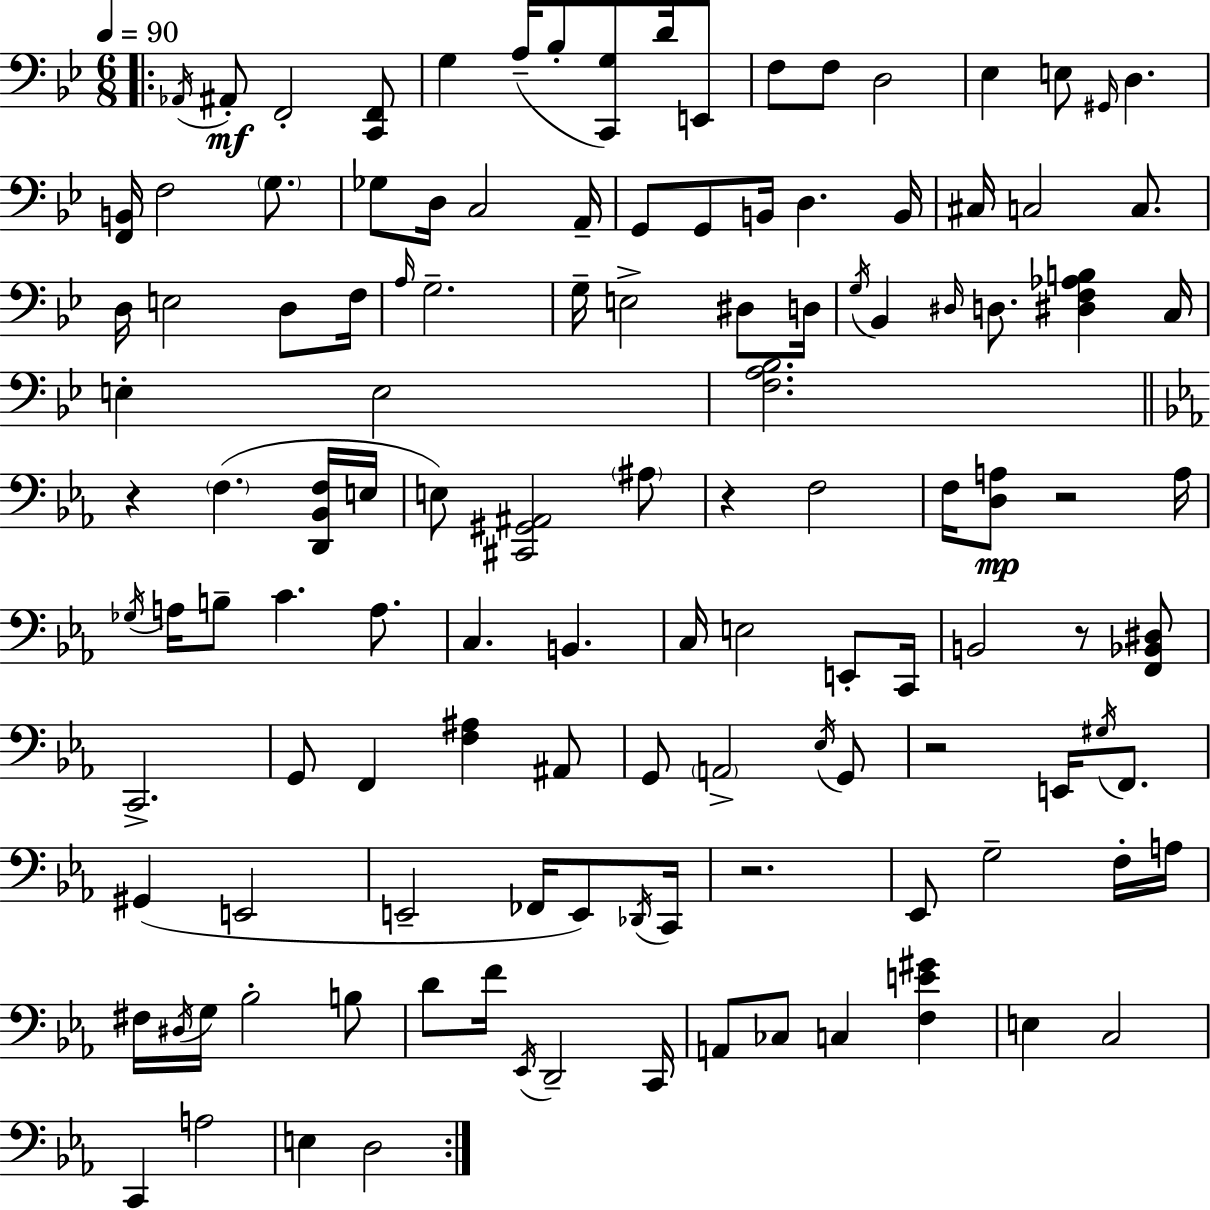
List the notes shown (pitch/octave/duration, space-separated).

{Ab2/s} A#2/e F2/h [C2,F2]/e G3/q A3/s Bb3/e [C2,G3]/e D4/s E2/e F3/e F3/e D3/h Eb3/q E3/e {G#2/s} D3/q. [F2,B2]/s F3/h G3/e. Gb3/e D3/s C3/h A2/s G2/e G2/e B2/s D3/q. B2/s C#3/s C3/h C3/e. D3/s E3/h D3/e F3/s {A3/s} G3/h. G3/s E3/h D#3/e D3/s {G3/s} Bb2/q {D#3/s} D3/e. [D#3,F3,Ab3,B3]/q C3/s E3/q E3/h [F3,A3,Bb3]/h. R/q F3/q. [D2,Bb2,F3]/s E3/s E3/e [C#2,G#2,A#2]/h A#3/e R/q F3/h F3/s [D3,A3]/e R/h A3/s {Gb3/s} A3/s B3/e C4/q. A3/e. C3/q. B2/q. C3/s E3/h E2/e C2/s B2/h R/e [F2,Bb2,D#3]/e C2/h. G2/e F2/q [F3,A#3]/q A#2/e G2/e A2/h {Eb3/s} G2/e R/h E2/s {G#3/s} F2/e. G#2/q E2/h E2/h Fb2/s E2/e {Db2/s} C2/s R/h. Eb2/e G3/h F3/s A3/s F#3/s {D#3/s} G3/s Bb3/h B3/e D4/e F4/s {Eb2/s} D2/h C2/s A2/e Cb3/e C3/q [F3,E4,G#4]/q E3/q C3/h C2/q A3/h E3/q D3/h